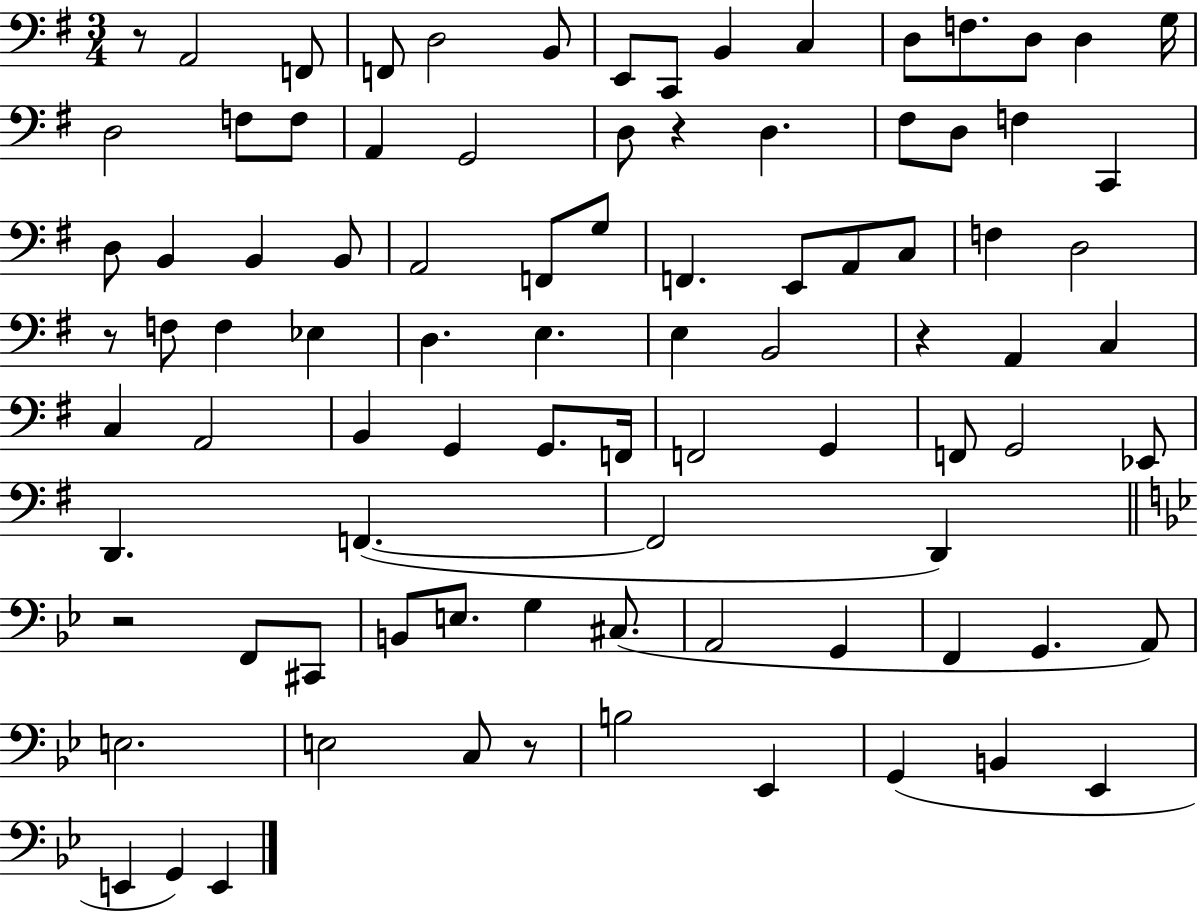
R/e A2/h F2/e F2/e D3/h B2/e E2/e C2/e B2/q C3/q D3/e F3/e. D3/e D3/q G3/s D3/h F3/e F3/e A2/q G2/h D3/e R/q D3/q. F#3/e D3/e F3/q C2/q D3/e B2/q B2/q B2/e A2/h F2/e G3/e F2/q. E2/e A2/e C3/e F3/q D3/h R/e F3/e F3/q Eb3/q D3/q. E3/q. E3/q B2/h R/q A2/q C3/q C3/q A2/h B2/q G2/q G2/e. F2/s F2/h G2/q F2/e G2/h Eb2/e D2/q. F2/q. F2/h D2/q R/h F2/e C#2/e B2/e E3/e. G3/q C#3/e. A2/h G2/q F2/q G2/q. A2/e E3/h. E3/h C3/e R/e B3/h Eb2/q G2/q B2/q Eb2/q E2/q G2/q E2/q